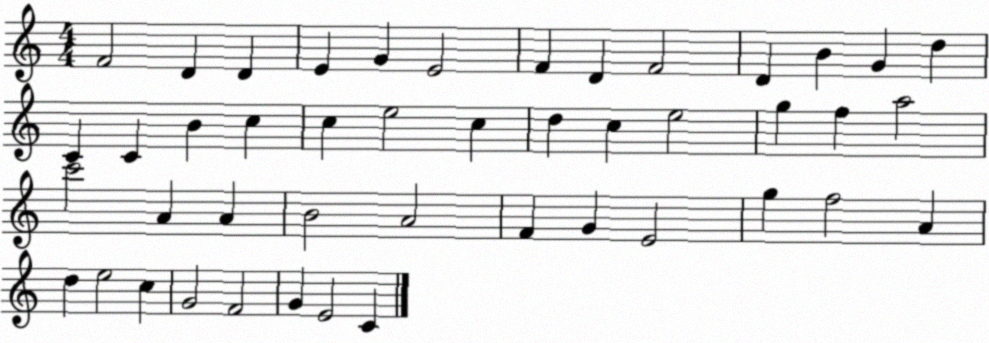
X:1
T:
M:4/4
L:1/8
K:C
F4 D2 D2 | E2 G2 E4 | F2 D2 F4 | D2 B2 G2 d2 |
C2 C2 B2 c2 | c2 e4 c2 | d2 c2 e4 | g2 f2 a4 |
c'4 A2 A2 | B4 A4 | F2 G2 E4 | g2 f4 A2 |
d2 e4 c2 | G4 F4 | G2 E4 C2 |]